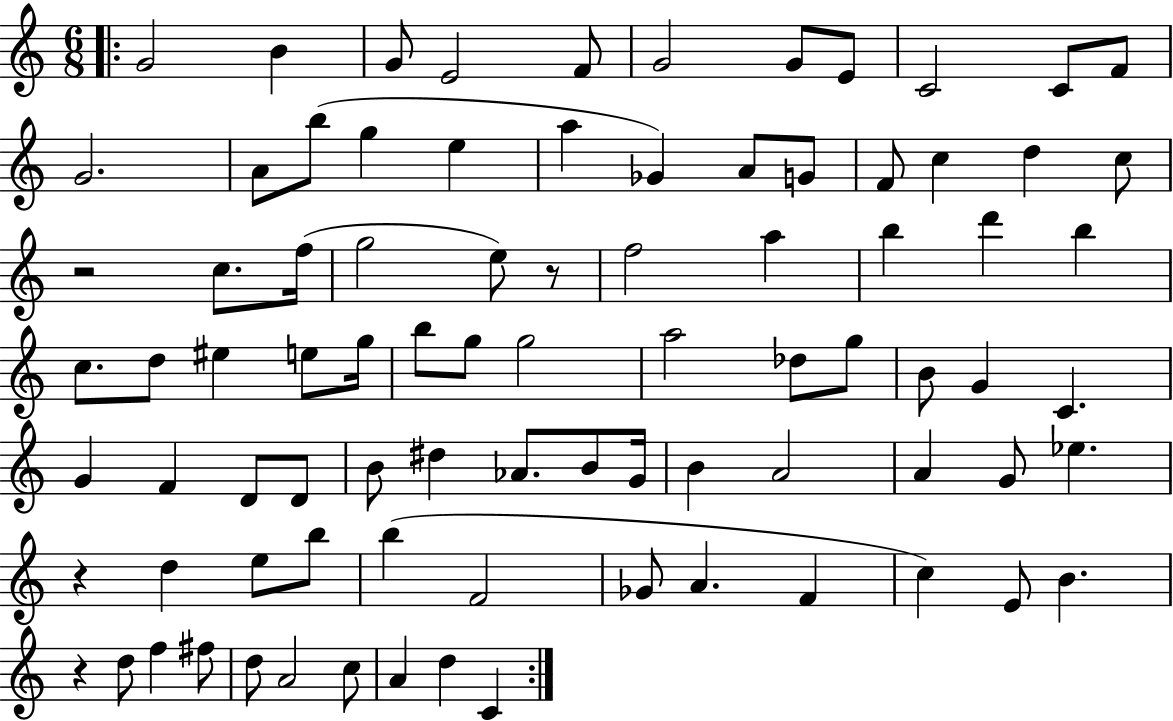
G4/h B4/q G4/e E4/h F4/e G4/h G4/e E4/e C4/h C4/e F4/e G4/h. A4/e B5/e G5/q E5/q A5/q Gb4/q A4/e G4/e F4/e C5/q D5/q C5/e R/h C5/e. F5/s G5/h E5/e R/e F5/h A5/q B5/q D6/q B5/q C5/e. D5/e E#5/q E5/e G5/s B5/e G5/e G5/h A5/h Db5/e G5/e B4/e G4/q C4/q. G4/q F4/q D4/e D4/e B4/e D#5/q Ab4/e. B4/e G4/s B4/q A4/h A4/q G4/e Eb5/q. R/q D5/q E5/e B5/e B5/q F4/h Gb4/e A4/q. F4/q C5/q E4/e B4/q. R/q D5/e F5/q F#5/e D5/e A4/h C5/e A4/q D5/q C4/q